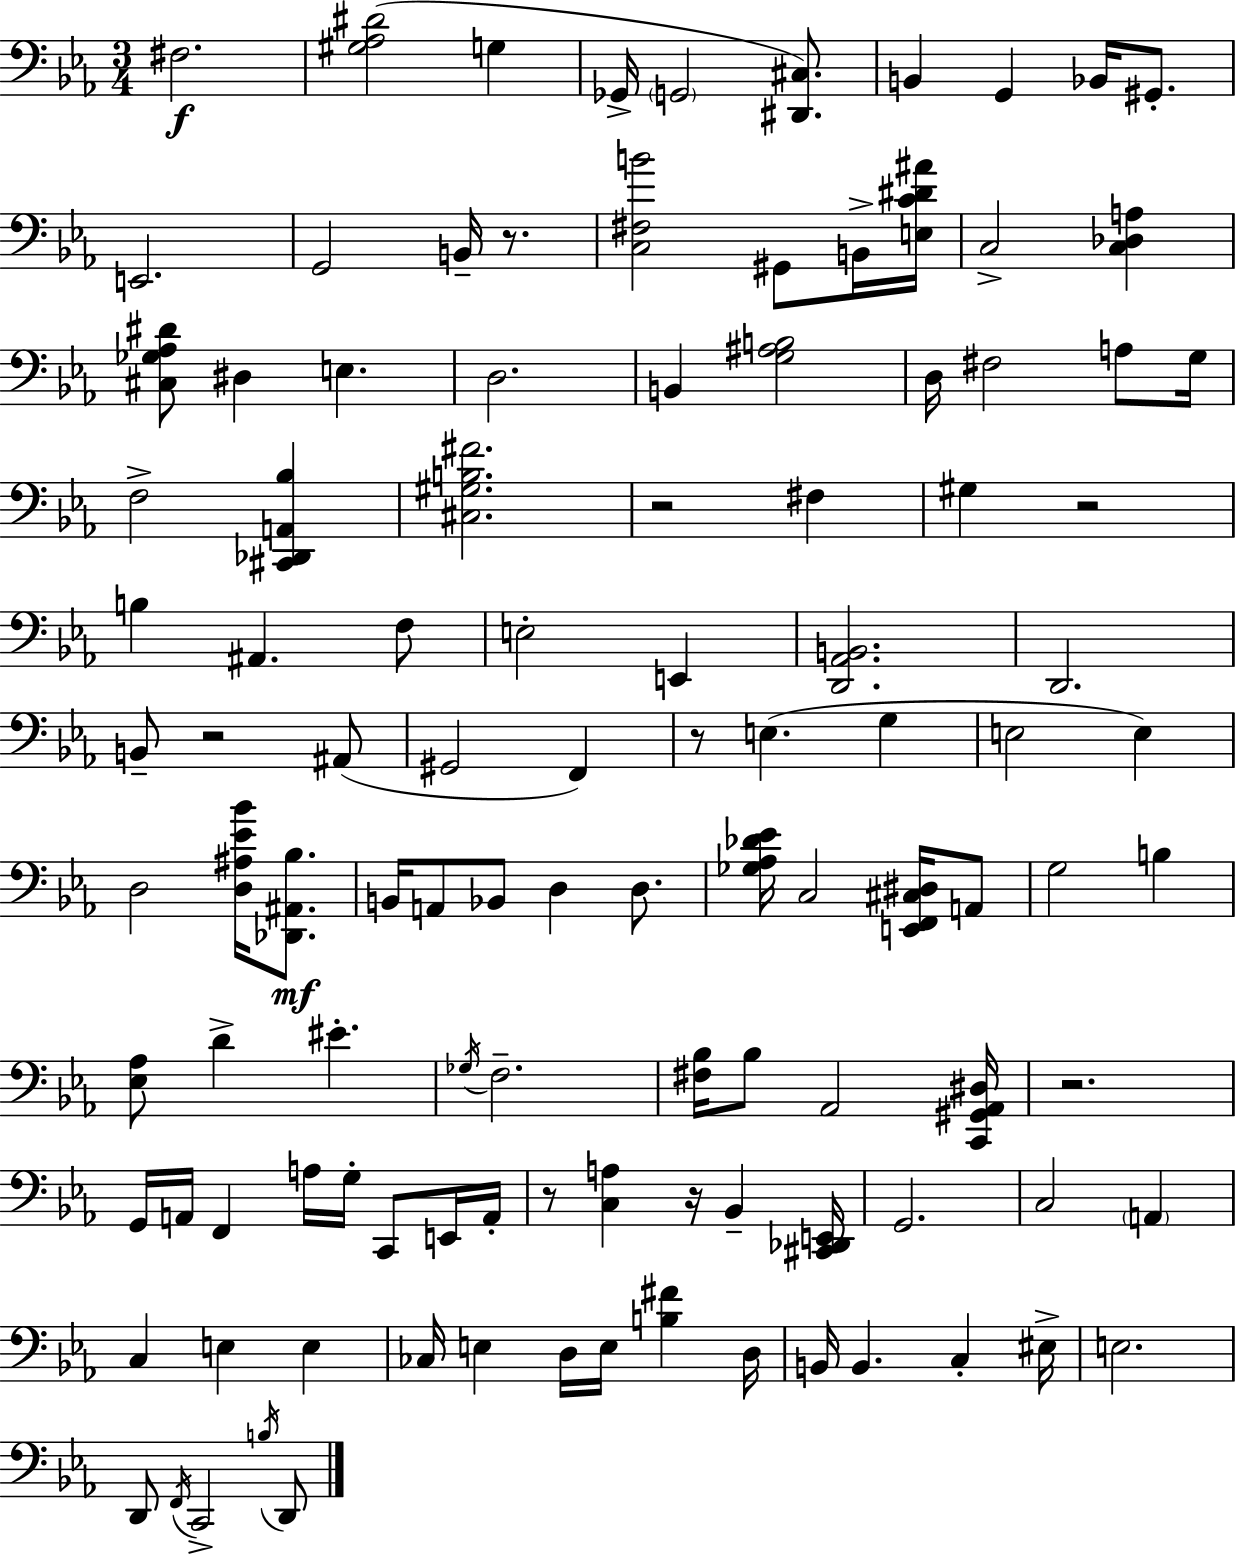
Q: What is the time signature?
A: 3/4